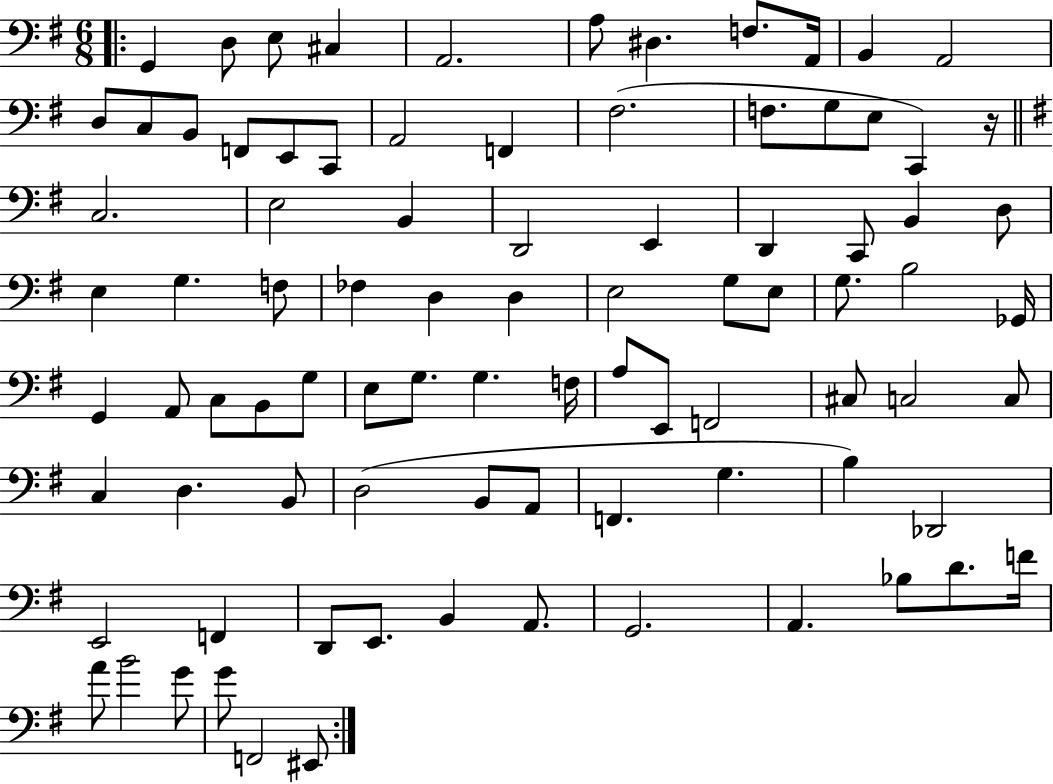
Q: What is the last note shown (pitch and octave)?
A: E#2